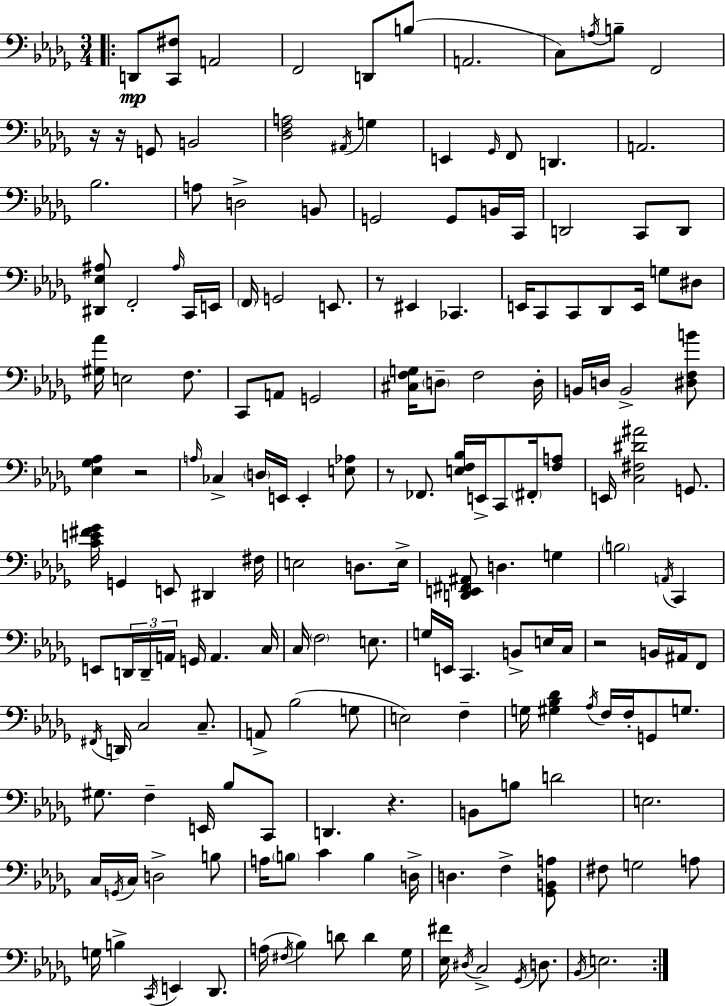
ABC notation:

X:1
T:
M:3/4
L:1/8
K:Bbm clef=bass
|: !mp!=D,, [C,,^F,] =A,,4 | F,,4 =D,, (=B, | =A,,6 | C,) {/=A,/2} !tenuto!=B, F,,4 |
z/2 z/2 =G,, =B,,4 | [D,F,=A,]4 {/^A,,/2} =G,2 | =E,,2 {G,,/2} F,, =D,,3 | =A,,6 |
B,6 | =A, !accent!=D,4 =B,, | =G,,4 =G,, =B,,/2 C,,/2 | =D,,4 C,, =D,, |
[^D,,E,^A,] .F,,4 {^A,/2} C,,/2 =E,,/2 | F,,/2 =G,,4 =E,,3/2 | z ^E,,2 _C,,3 | =E,,/2 C,, C,, D,, =E,,/2 =G, ^D, |
[^G,A]/2 =E,4 F,3/2 | C,, =A,, =G,,4 | [^C,F,=G,]/2 !tenuto!=D, F,4 .=D,/2 | =B,,/2 =D,/2 !accent!=B,,4 [^D,F,=B] |
[E,G,A,]2 z4 | {=A,/2} !accent!_C,2 =D,/2 =E,,/2 .=E,,2 [=E,_A,] | z _F,,3/2 [=E,=F,B,]/2 !accent!=E,,/2 C,, .^F,,/2 [=F,=A,] | =E,,/2 [C,^F,^D^A]4 =G,,3/2 |
[C=E^FG]/2 =G,,2 =E,, ^D,,2 ^F,/2 | =E,4 =D,3/2 !accent!=E,/2 | [=D,,=E,,^F,,^A,,] =D,3 =G,2 | =B,4 {/=A,,/2} C,,2 |
=E,, (3=D,,/2 !tenuto!=D,,/2 =A,,/2 =G,,/2 =A,,3 C,/2 | C,/2 F,4 =E,3/2 | =G,/2 =E,,/2 C,,3 !accent!=B,, =E,/2 C,/2 | z4 =B,,/2 ^A,,/2 F,, |
{/^F,,/2} =D,,/2 C,4 !tenuto!C,3/2 | !accent!=A,, (B,4 =G, | =E,4) !tenuto!F,2 | =G,/2 [^G,B,D]2 {/A,/2} F,/2 .F,/2 =G,, =G,3/2 |
^G,3/2 !tenuto!F,2 =E,,/2 B, C,, | =D,,3 z3 | =B,, =B, =D4 | =E,6 |
C,/2 {/=G,,/2} C,/2 !accent!=D,4 =B, | =A,/2 =B, C2 =B,2 !accent!=D,/2 | =D,3 !accent!F,2 [G,,=B,,=A,] | ^F, =G,4 =A, |
=G,/2 !accent!=B,2 {/C,,/2} =E,,2 D,,3/2 | (=A,/2 {/^F,/2} B,2) =D =D2 G,/2 | [E,^F]/2 {/^D,/2} !accent!C,4 {/G,,/2} =D,3/2 | {/B,,/2} =E,6 :|